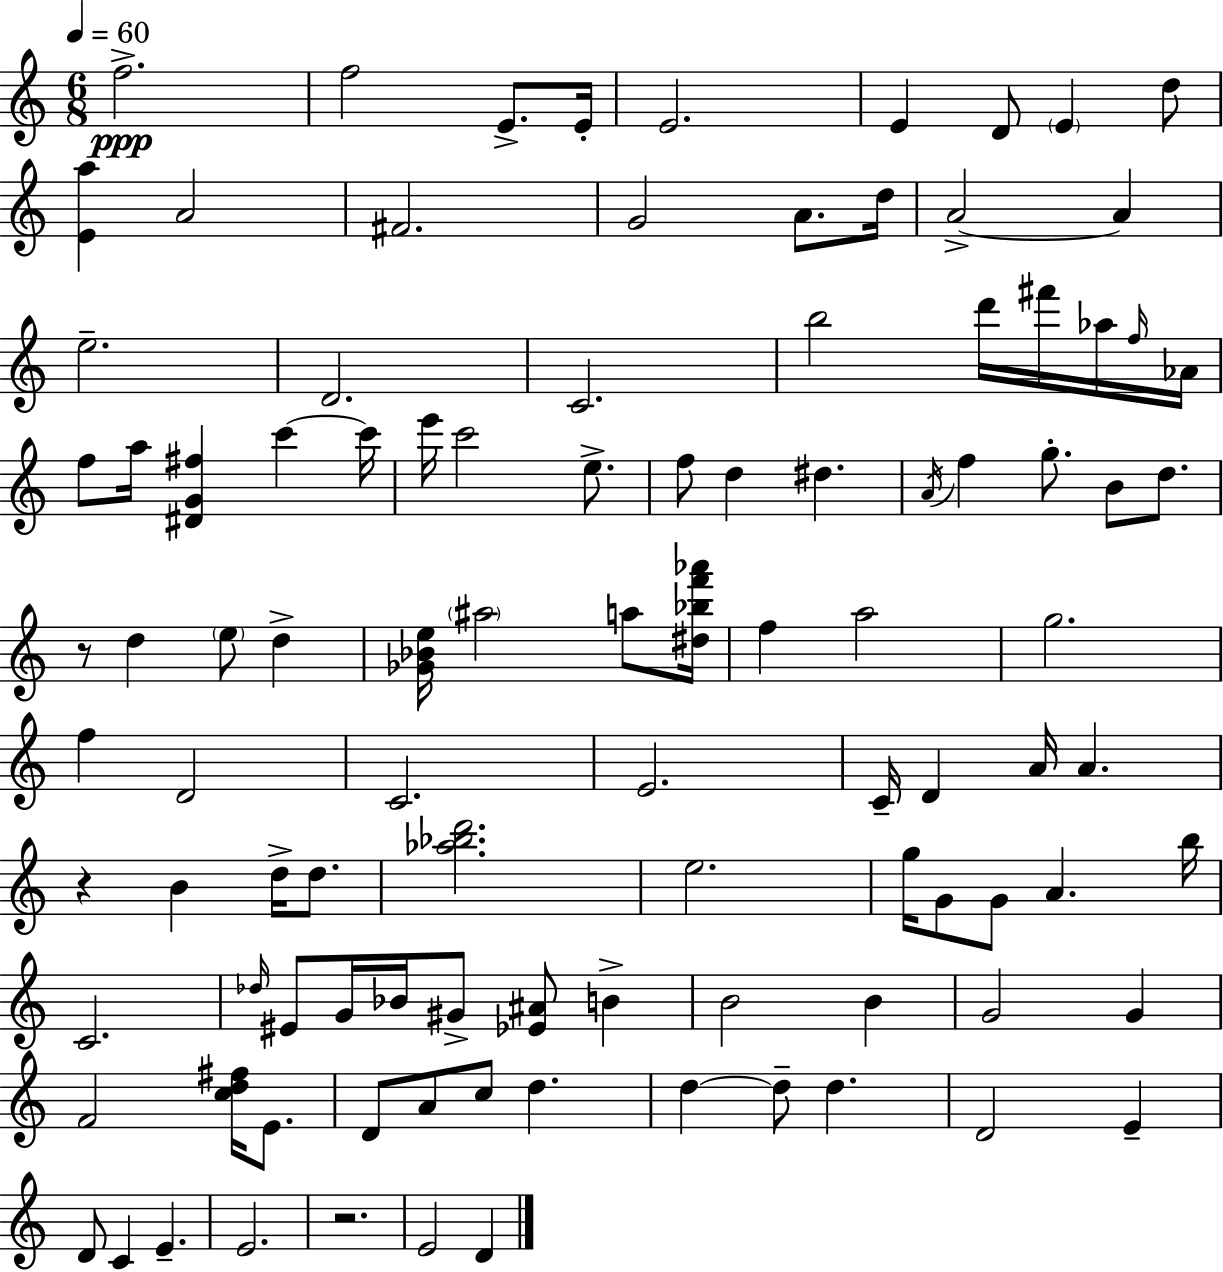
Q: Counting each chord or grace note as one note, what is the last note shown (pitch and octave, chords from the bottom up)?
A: D4